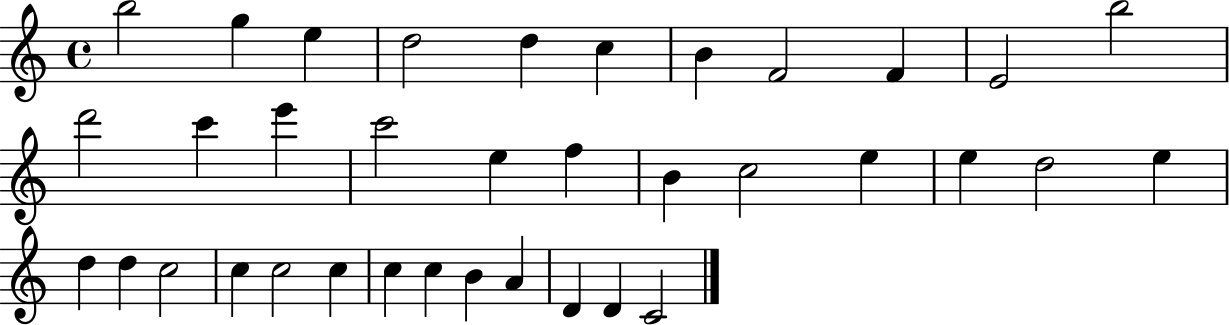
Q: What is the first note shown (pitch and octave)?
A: B5